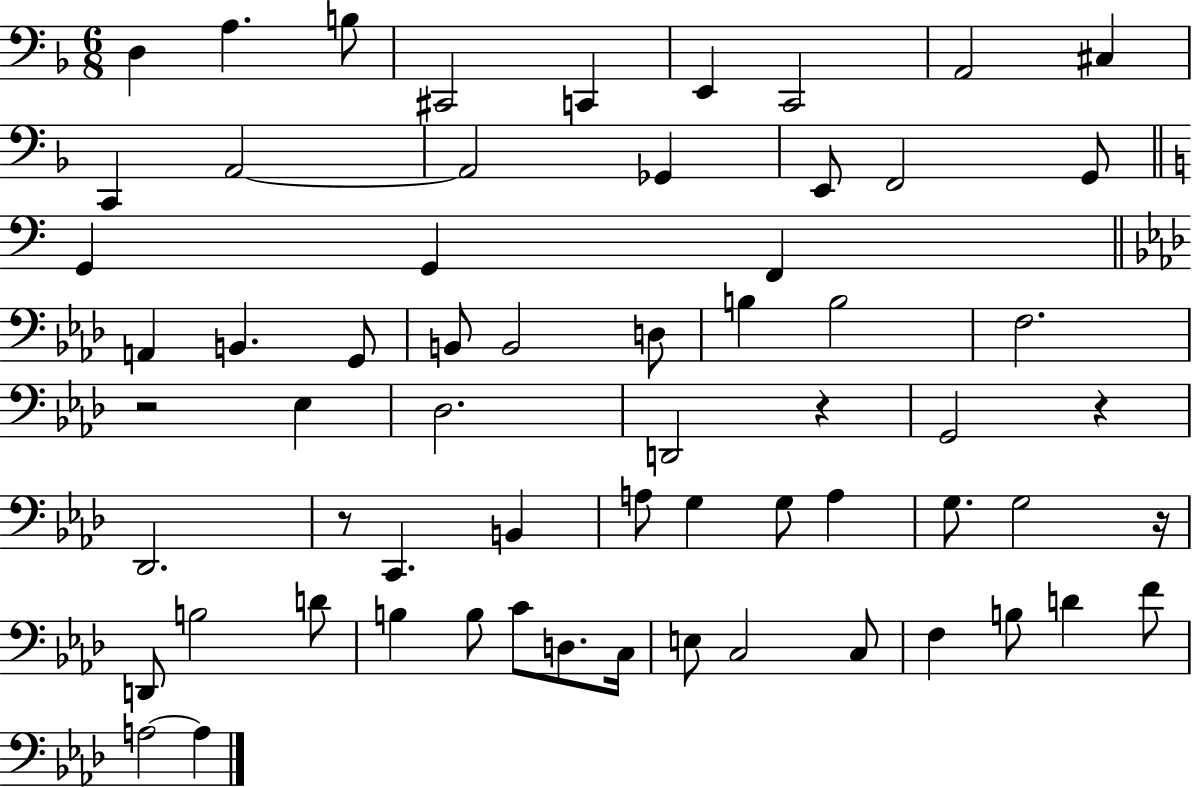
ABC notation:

X:1
T:
M:6/8
L:1/8
K:F clef=bass
D,2 A,3 =B, | ^C,,4 =C,,2 | E,,2 C,,4 | A,,4 ^C,2 |
C,,2 A,,4- | A,,4 _G,,2 | E,, F,,4 G,, ||
K:Am clef=bass
G,,2 G,,2 F,,2 ||
K:Fm clef=bass
=A,,2 =B,,3 G,, | =B,, =B,,4 =D, | =B,2 =B,4 | F,6 |
z4 E,2 | D,6 | =D,,4 z2 | G,,4 z2 |
D,,6 | z C,,3 =B,,2 | =A, G,2 G, =A,2 | G,3/2 G,4 z/2 |
=D,, =B,4 =D | =B,2 =B, C =D,3/2 C,/2 | =E, C,4 C, | F,2 =B, =D2 F |
=A,4- =A,2 |]